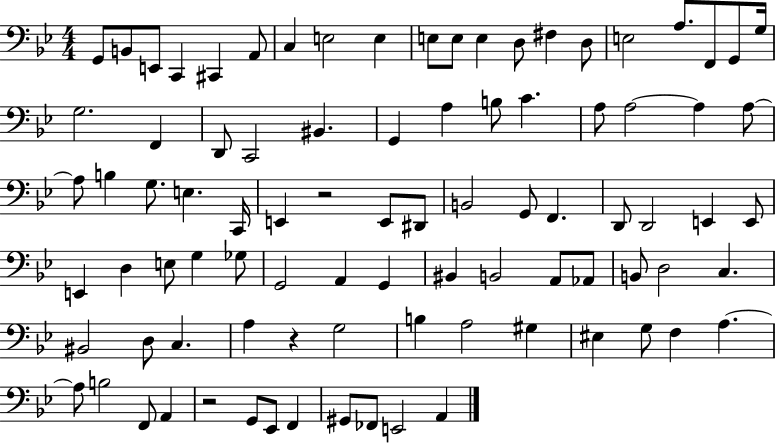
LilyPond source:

{
  \clef bass
  \numericTimeSignature
  \time 4/4
  \key bes \major
  g,8 b,8 e,8 c,4 cis,4 a,8 | c4 e2 e4 | e8 e8 e4 d8 fis4 d8 | e2 a8. f,8 g,8 g16 | \break g2. f,4 | d,8 c,2 bis,4. | g,4 a4 b8 c'4. | a8 a2~ a4 a8~ | \break a8 b4 g8. e4. c,16 | e,4 r2 e,8 dis,8 | b,2 g,8 f,4. | d,8 d,2 e,4 e,8 | \break e,4 d4 e8 g4 ges8 | g,2 a,4 g,4 | bis,4 b,2 a,8 aes,8 | b,8 d2 c4. | \break bis,2 d8 c4. | a4 r4 g2 | b4 a2 gis4 | eis4 g8 f4 a4.~ | \break a8 b2 f,8 a,4 | r2 g,8 ees,8 f,4 | gis,8 fes,8 e,2 a,4 | \bar "|."
}